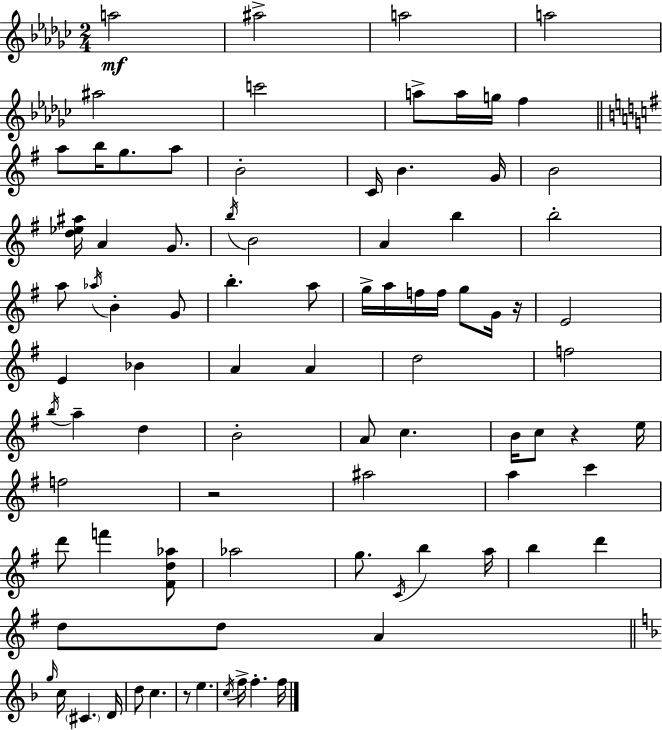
{
  \clef treble
  \numericTimeSignature
  \time 2/4
  \key ees \minor
  a''2\mf | ais''2-> | a''2 | a''2 | \break ais''2 | c'''2 | a''8-> a''16 g''16 f''4 | \bar "||" \break \key g \major a''8 b''16 g''8. a''8 | b'2-. | c'16 b'4. g'16 | b'2 | \break <d'' ees'' ais''>16 a'4 g'8. | \acciaccatura { b''16 } b'2 | a'4 b''4 | b''2-. | \break a''8 \acciaccatura { aes''16 } b'4-. g'8 | b''4.-. a''8 | g''16-> a''16 f''16 f''16 g''8 g'16 r16 | e'2 | \break e'4 bes'4 | a'4 a'4 | d''2 | f''2 | \break \acciaccatura { b''16 } a''4-- d''4 | b'2-. | a'8 c''4. | b'16 c''8 r4 e''16 | \break f''2 | r2 | ais''2 | a''4 c'''4 | \break d'''8 f'''4 <fis' d'' aes''>8 | aes''2 | g''8. \acciaccatura { c'16 } b''4 a''16 | b''4 d'''4 | \break d''8 d''8 a'4 | \bar "||" \break \key d \minor \grace { g''16 } c''16 \parenthesize cis'4. d'16 | d''8 c''4. | r8 e''4. | \acciaccatura { c''16 } f''16-> f''4.-. f''16 | \break \bar "|."
}